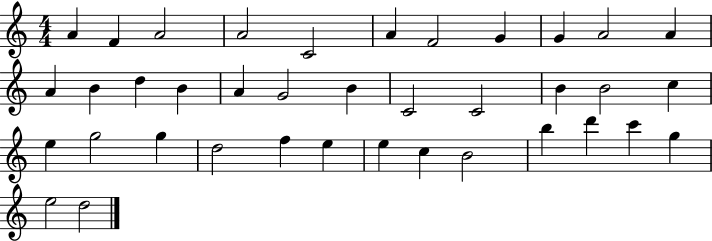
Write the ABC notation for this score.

X:1
T:
M:4/4
L:1/8
K:C
A2 F2 A4 | A4 C4 | A2 F4 G2 | G2 A4 A2 |
A2 B2 d2 B2 | A2 G4 B2 | C4 C4 | B2 B4 c2 |
e2 g4 g2 | d4 f2 e2 | e2 c2 B4 | b2 d'2 c'2 g2 |
e4 d4 |]